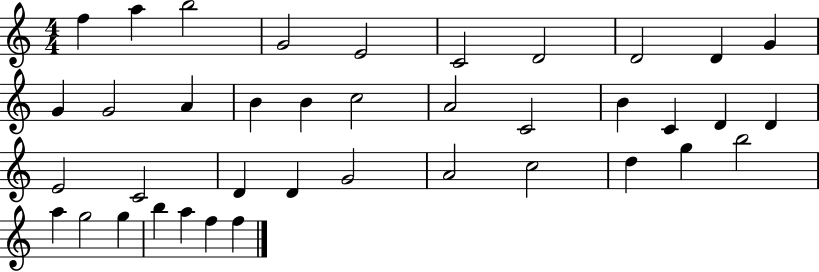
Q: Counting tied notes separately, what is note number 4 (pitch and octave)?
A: G4